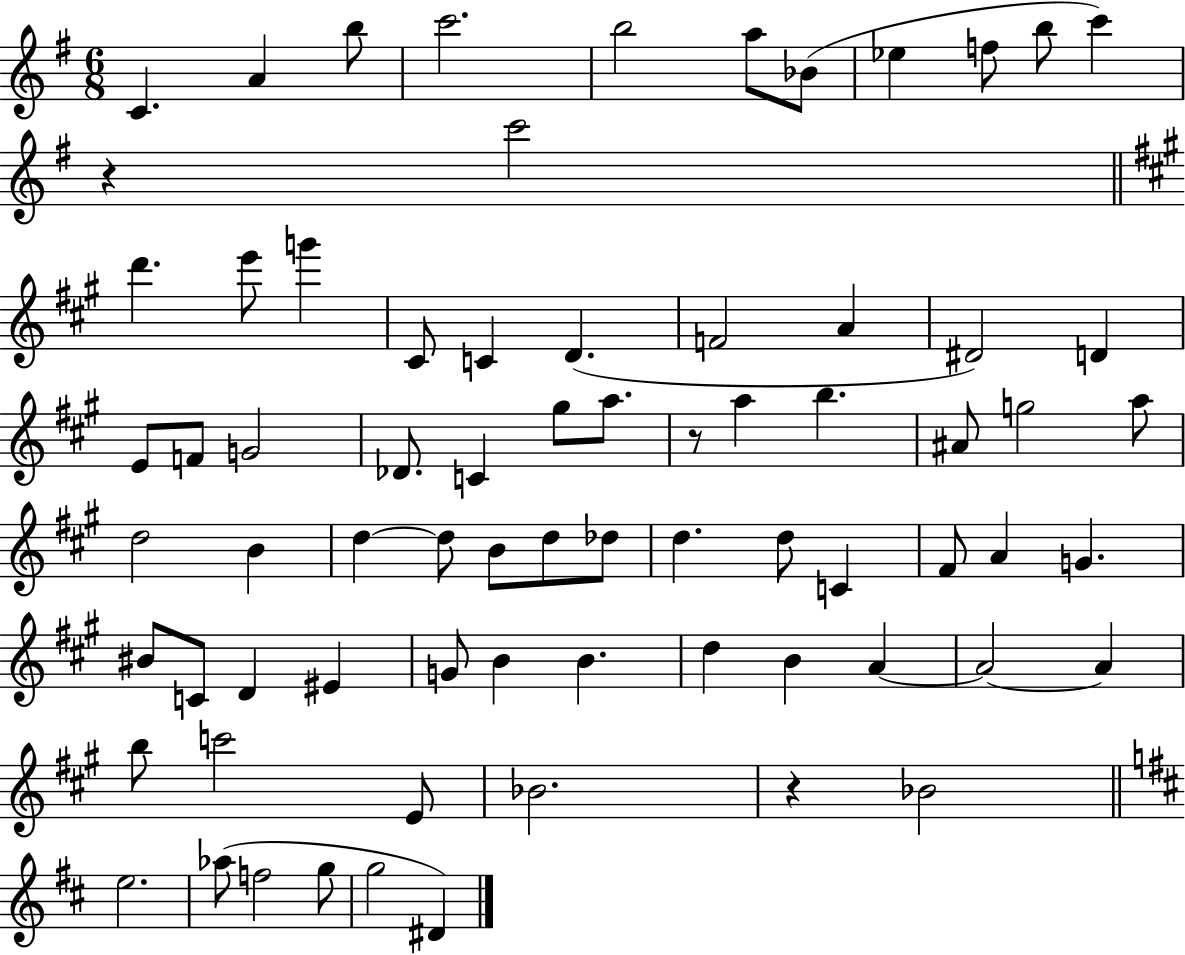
C4/q. A4/q B5/e C6/h. B5/h A5/e Bb4/e Eb5/q F5/e B5/e C6/q R/q C6/h D6/q. E6/e G6/q C#4/e C4/q D4/q. F4/h A4/q D#4/h D4/q E4/e F4/e G4/h Db4/e. C4/q G#5/e A5/e. R/e A5/q B5/q. A#4/e G5/h A5/e D5/h B4/q D5/q D5/e B4/e D5/e Db5/e D5/q. D5/e C4/q F#4/e A4/q G4/q. B#4/e C4/e D4/q E#4/q G4/e B4/q B4/q. D5/q B4/q A4/q A4/h A4/q B5/e C6/h E4/e Bb4/h. R/q Bb4/h E5/h. Ab5/e F5/h G5/e G5/h D#4/q